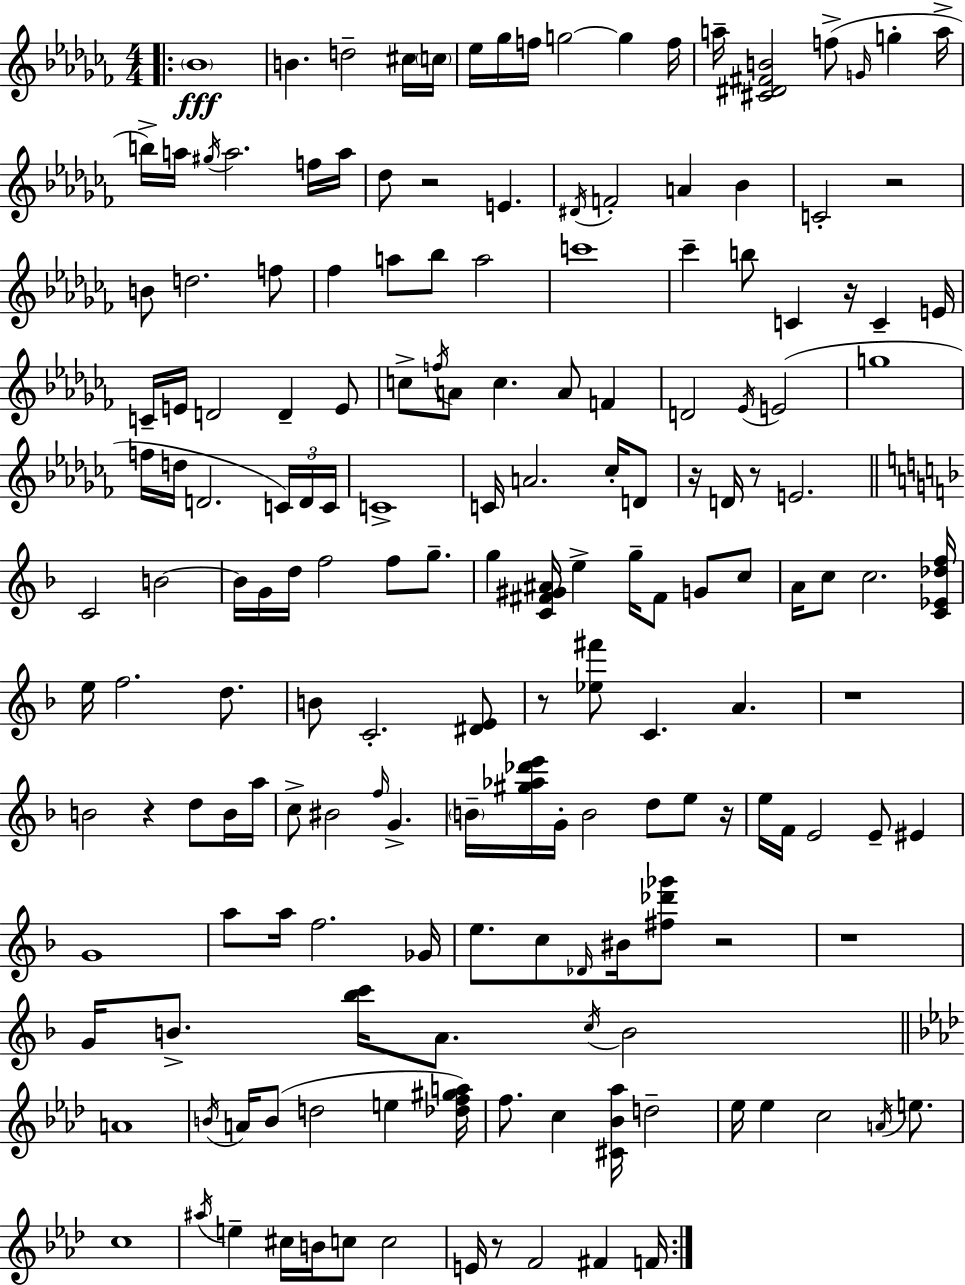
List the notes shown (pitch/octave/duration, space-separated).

Bb4/w B4/q. D5/h C#5/s C5/s Eb5/s Gb5/s F5/s G5/h G5/q F5/s A5/s [C#4,D#4,F#4,B4]/h F5/e {G4/s} G5/q A5/s B5/s A5/s {G#5/s} A5/h. F5/s A5/s Db5/e R/h E4/q. {D#4/s} F4/h A4/q Bb4/q C4/h R/h B4/e D5/h. F5/e Fb5/q A5/e Bb5/e A5/h C6/w Cb6/q B5/e C4/q R/s C4/q E4/s C4/s E4/s D4/h D4/q E4/e C5/e {F5/s} A4/e C5/q. A4/e F4/q D4/h {Eb4/s} E4/h G5/w F5/s D5/s D4/h. 3(C4/s D4/s C4/s) C4/w C4/s A4/h. Cb5/s D4/e R/s D4/s R/e E4/h. C4/h B4/h B4/s G4/s D5/s F5/h F5/e G5/e. G5/q [C4,F#4,G#4,A#4]/s E5/q G5/s F#4/e G4/e C5/e A4/s C5/e C5/h. [C4,Eb4,Db5,F5]/s E5/s F5/h. D5/e. B4/e C4/h. [D#4,E4]/e R/e [Eb5,F#6]/e C4/q. A4/q. R/w B4/h R/q D5/e B4/s A5/s C5/e B#4/h {F5/s} G4/q. B4/s [G#5,Ab5,Db6,E6]/s G4/s B4/h D5/e E5/e R/s E5/s F4/s E4/h E4/e E#4/q G4/w A5/e A5/s F5/h. Gb4/s E5/e. C5/e {Db4/s} B#4/s [F#5,Db6,Gb6]/e R/h R/w G4/s B4/e. [Bb5,C6]/s A4/e. {C5/s} B4/h A4/w {B4/s} A4/s B4/e D5/h E5/q [Db5,F5,G#5,A5]/s F5/e. C5/q [C#4,Bb4,Ab5]/s D5/h Eb5/s Eb5/q C5/h {A4/s} E5/e. C5/w {A#5/s} E5/q C#5/s B4/s C5/e C5/h E4/s R/e F4/h F#4/q F4/s